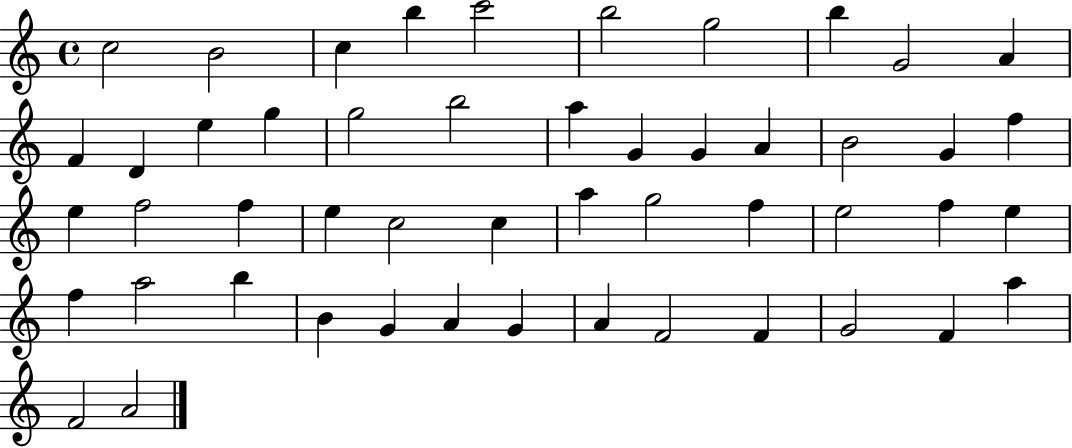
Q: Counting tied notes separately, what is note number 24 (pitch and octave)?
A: E5